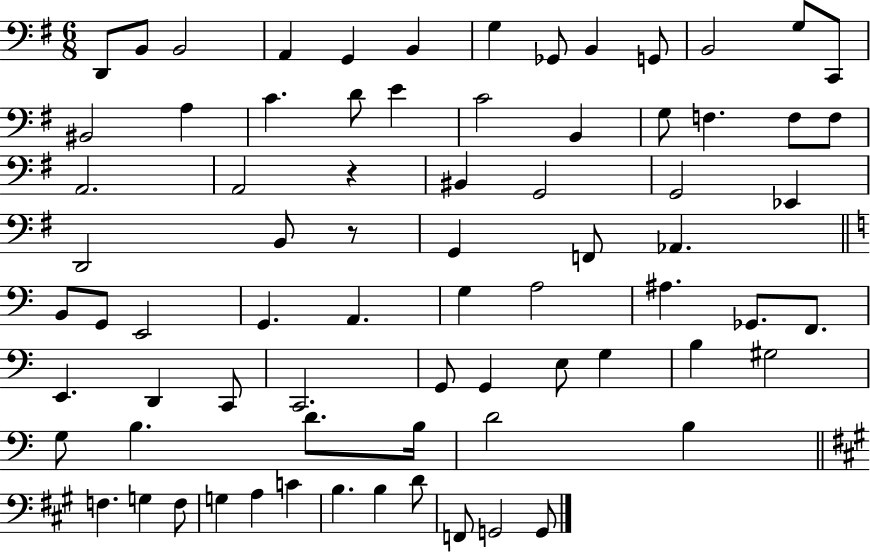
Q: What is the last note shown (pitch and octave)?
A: G2